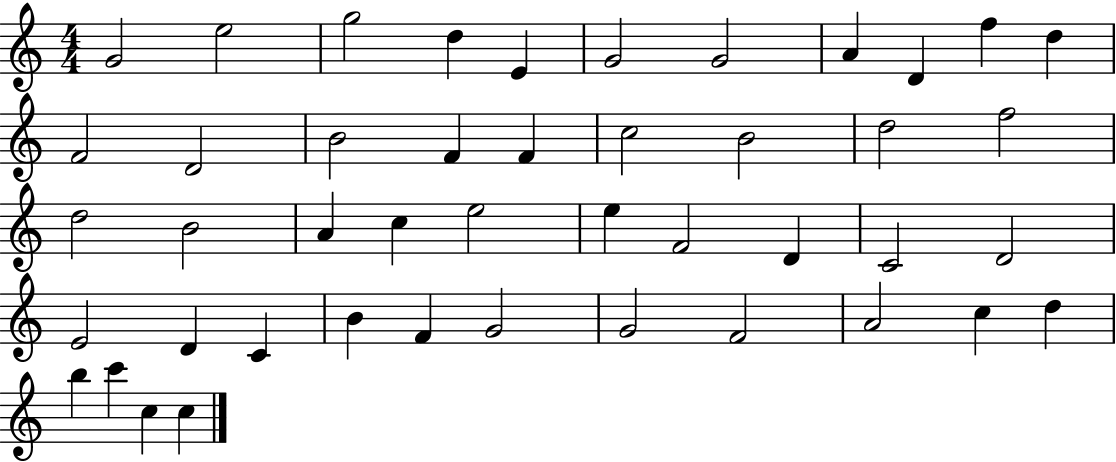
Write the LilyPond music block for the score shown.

{
  \clef treble
  \numericTimeSignature
  \time 4/4
  \key c \major
  g'2 e''2 | g''2 d''4 e'4 | g'2 g'2 | a'4 d'4 f''4 d''4 | \break f'2 d'2 | b'2 f'4 f'4 | c''2 b'2 | d''2 f''2 | \break d''2 b'2 | a'4 c''4 e''2 | e''4 f'2 d'4 | c'2 d'2 | \break e'2 d'4 c'4 | b'4 f'4 g'2 | g'2 f'2 | a'2 c''4 d''4 | \break b''4 c'''4 c''4 c''4 | \bar "|."
}